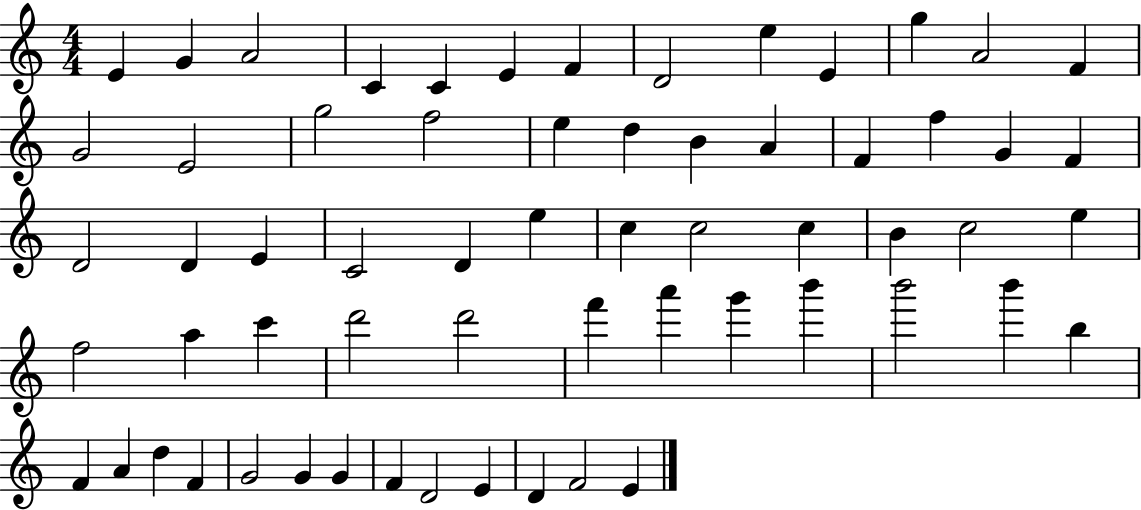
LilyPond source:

{
  \clef treble
  \numericTimeSignature
  \time 4/4
  \key c \major
  e'4 g'4 a'2 | c'4 c'4 e'4 f'4 | d'2 e''4 e'4 | g''4 a'2 f'4 | \break g'2 e'2 | g''2 f''2 | e''4 d''4 b'4 a'4 | f'4 f''4 g'4 f'4 | \break d'2 d'4 e'4 | c'2 d'4 e''4 | c''4 c''2 c''4 | b'4 c''2 e''4 | \break f''2 a''4 c'''4 | d'''2 d'''2 | f'''4 a'''4 g'''4 b'''4 | b'''2 b'''4 b''4 | \break f'4 a'4 d''4 f'4 | g'2 g'4 g'4 | f'4 d'2 e'4 | d'4 f'2 e'4 | \break \bar "|."
}